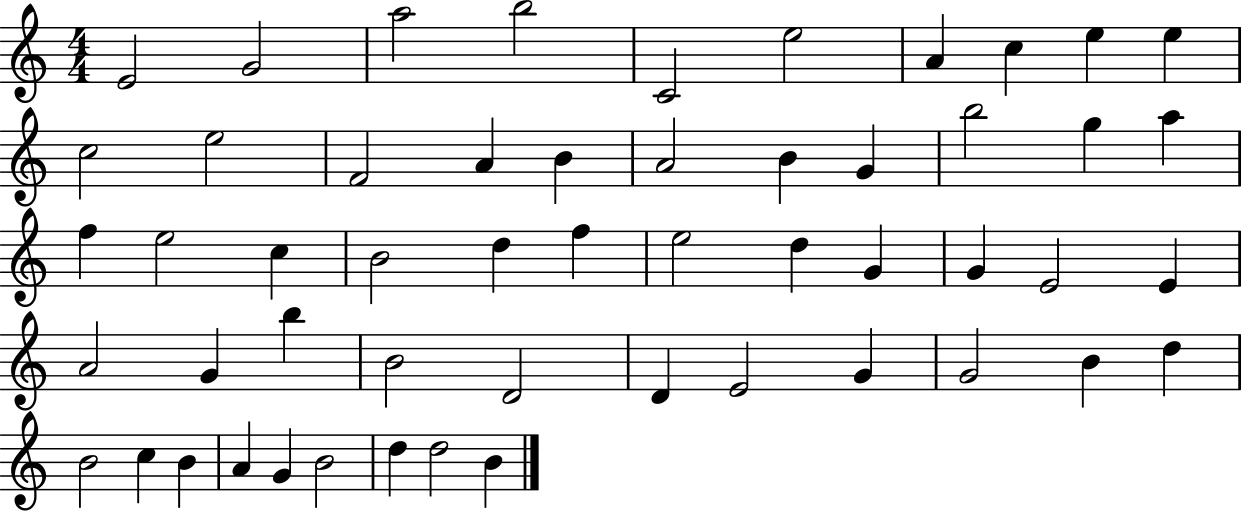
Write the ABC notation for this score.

X:1
T:
M:4/4
L:1/8
K:C
E4 G4 | a4 b4 | C4 e4 | A2 c2 e2 e2 |
c4 e4 | F4 A2 B2 | A4 B2 G2 | b4 g2 a2 |
f2 e4 c2 | B4 d2 f2 | e4 d2 G2 | G2 E4 E2 |
A4 G2 b2 | B4 D4 | D2 E4 G2 | G4 B2 d2 |
B4 c2 B2 | A2 G2 B4 | d2 d4 B2 |]